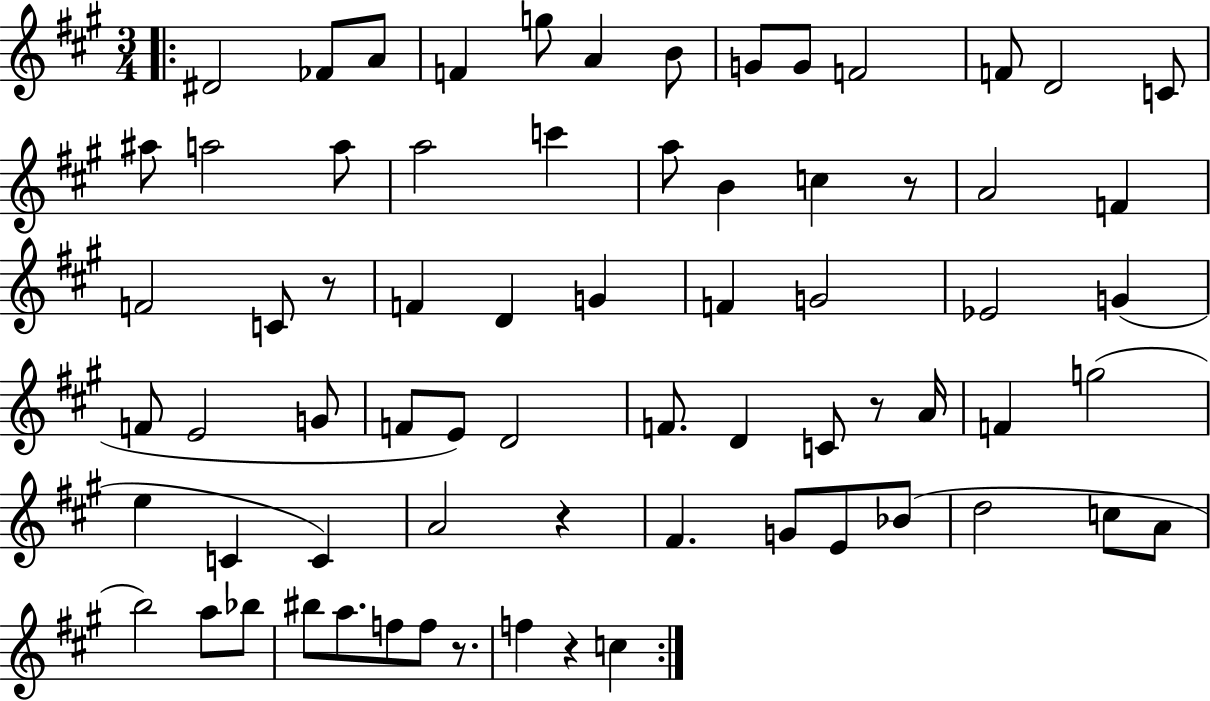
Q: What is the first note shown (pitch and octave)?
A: D#4